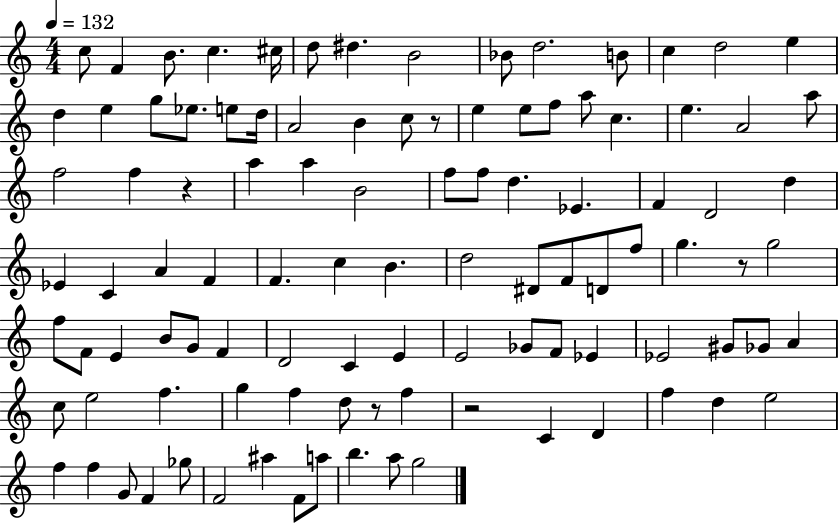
{
  \clef treble
  \numericTimeSignature
  \time 4/4
  \key c \major
  \tempo 4 = 132
  c''8 f'4 b'8. c''4. cis''16 | d''8 dis''4. b'2 | bes'8 d''2. b'8 | c''4 d''2 e''4 | \break d''4 e''4 g''8 ees''8. e''8 d''16 | a'2 b'4 c''8 r8 | e''4 e''8 f''8 a''8 c''4. | e''4. a'2 a''8 | \break f''2 f''4 r4 | a''4 a''4 b'2 | f''8 f''8 d''4. ees'4. | f'4 d'2 d''4 | \break ees'4 c'4 a'4 f'4 | f'4. c''4 b'4. | d''2 dis'8 f'8 d'8 f''8 | g''4. r8 g''2 | \break f''8 f'8 e'4 b'8 g'8 f'4 | d'2 c'4 e'4 | e'2 ges'8 f'8 ees'4 | ees'2 gis'8 ges'8 a'4 | \break c''8 e''2 f''4. | g''4 f''4 d''8 r8 f''4 | r2 c'4 d'4 | f''4 d''4 e''2 | \break f''4 f''4 g'8 f'4 ges''8 | f'2 ais''4 f'8 a''8 | b''4. a''8 g''2 | \bar "|."
}